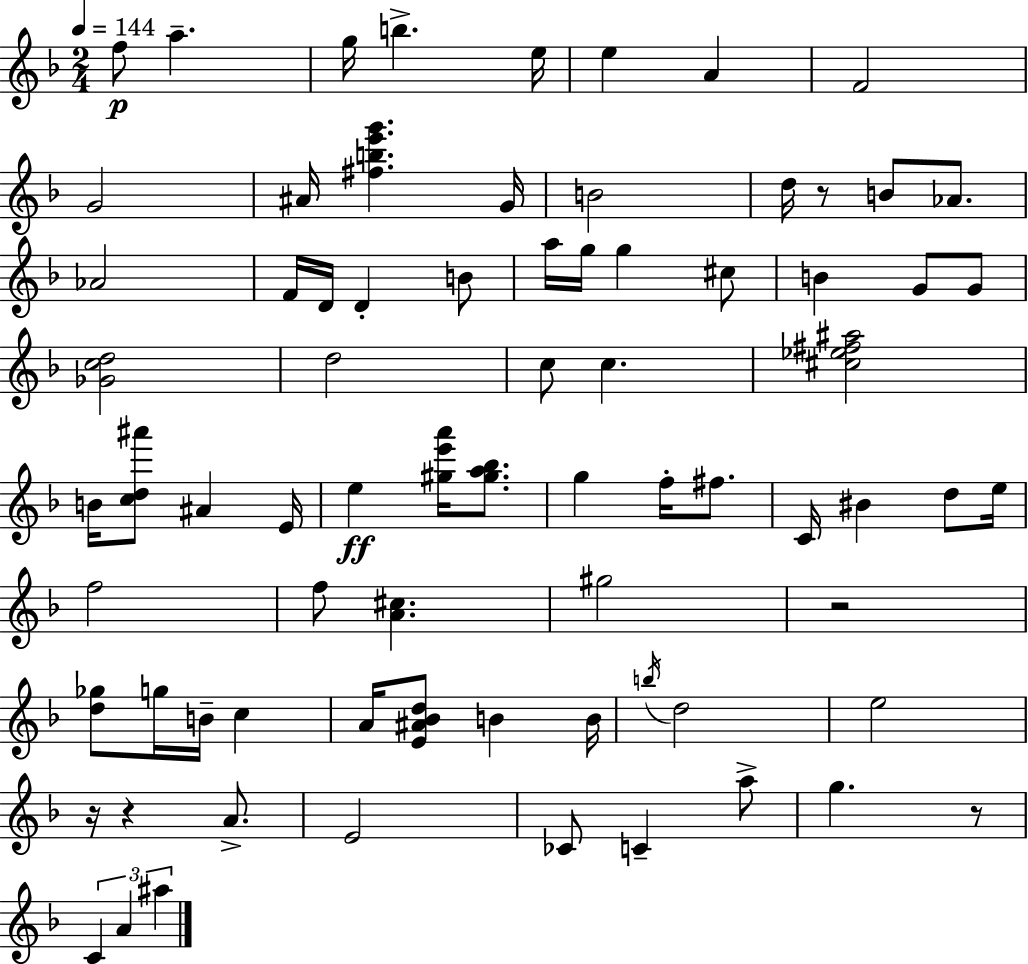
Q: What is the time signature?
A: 2/4